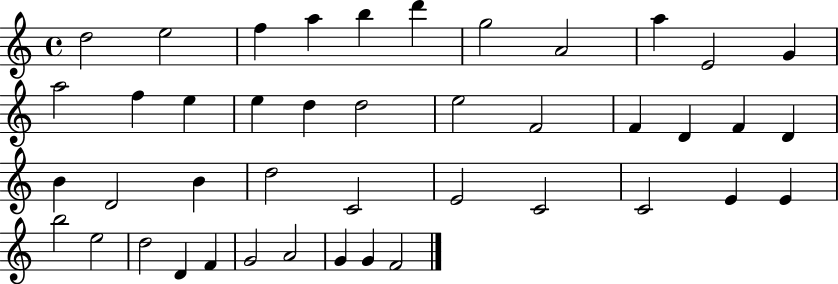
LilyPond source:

{
  \clef treble
  \time 4/4
  \defaultTimeSignature
  \key c \major
  d''2 e''2 | f''4 a''4 b''4 d'''4 | g''2 a'2 | a''4 e'2 g'4 | \break a''2 f''4 e''4 | e''4 d''4 d''2 | e''2 f'2 | f'4 d'4 f'4 d'4 | \break b'4 d'2 b'4 | d''2 c'2 | e'2 c'2 | c'2 e'4 e'4 | \break b''2 e''2 | d''2 d'4 f'4 | g'2 a'2 | g'4 g'4 f'2 | \break \bar "|."
}